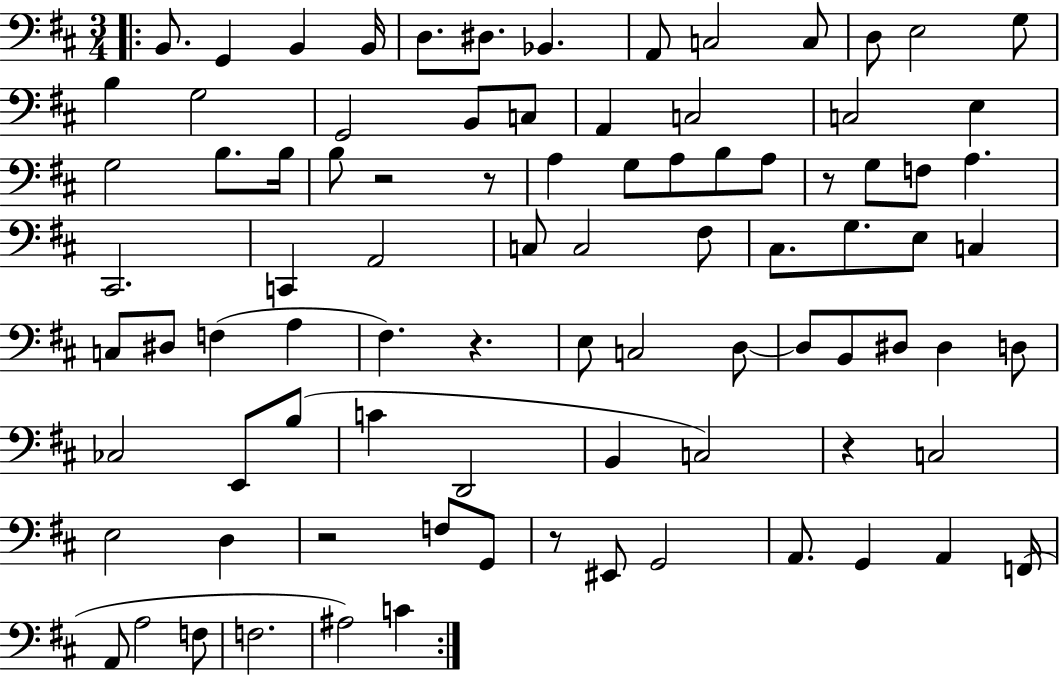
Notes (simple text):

B2/e. G2/q B2/q B2/s D3/e. D#3/e. Bb2/q. A2/e C3/h C3/e D3/e E3/h G3/e B3/q G3/h G2/h B2/e C3/e A2/q C3/h C3/h E3/q G3/h B3/e. B3/s B3/e R/h R/e A3/q G3/e A3/e B3/e A3/e R/e G3/e F3/e A3/q. C#2/h. C2/q A2/h C3/e C3/h F#3/e C#3/e. G3/e. E3/e C3/q C3/e D#3/e F3/q A3/q F#3/q. R/q. E3/e C3/h D3/e D3/e B2/e D#3/e D#3/q D3/e Cb3/h E2/e B3/e C4/q D2/h B2/q C3/h R/q C3/h E3/h D3/q R/h F3/e G2/e R/e E#2/e G2/h A2/e. G2/q A2/q F2/s A2/e A3/h F3/e F3/h. A#3/h C4/q